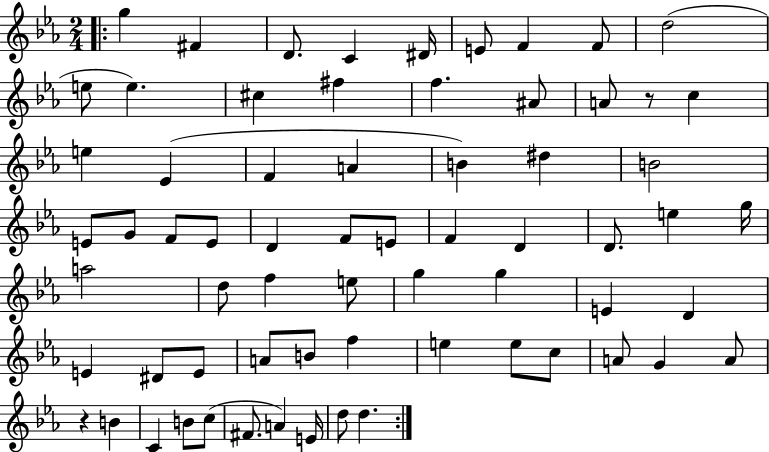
X:1
T:
M:2/4
L:1/8
K:Eb
|: g2 ^F2 | D3/2 C2 ^D/2 | =E F2 F | (d4 |
=e =e3) | ^c2 ^f2 | f3 ^A | =A z c2 |
=e2 (_E2 | F2 =A2 | =B2) ^d2 | =B4 |
=E G F =E | D2 F =E | F2 D2 | D3/2 =e2 g/2 |
=a4 | d f2 =e | g2 g2 | =E2 D2 |
=E2 ^D =E | =A =B f2 | =e2 =e c | =A G2 =A |
z2 =B2 | C2 =B (c | ^F3/2 =A2) =E/2 | d d3 :|